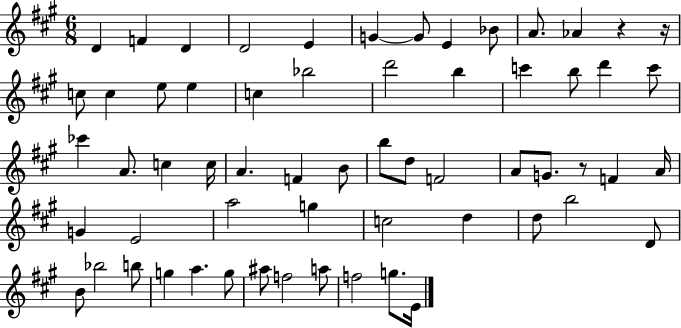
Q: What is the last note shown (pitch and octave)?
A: E4